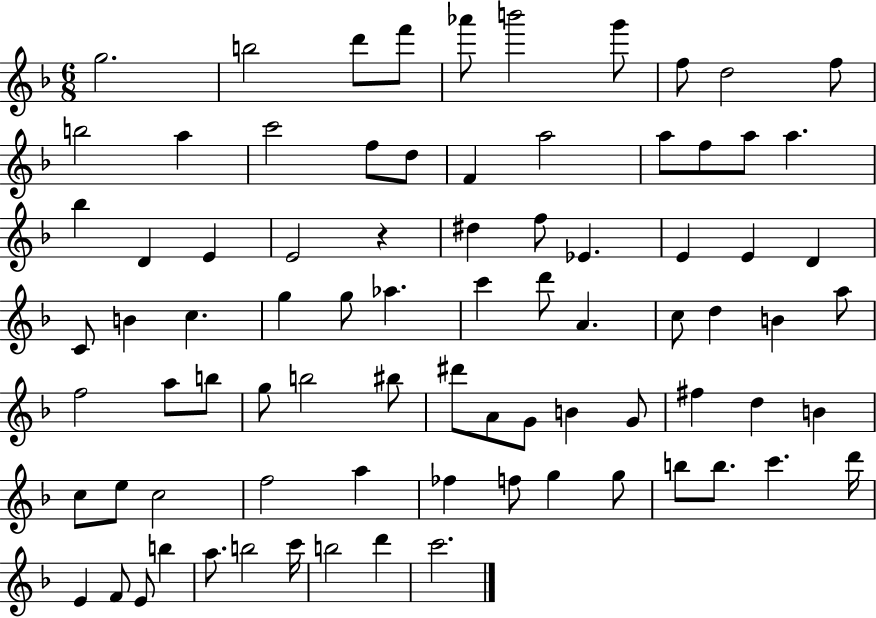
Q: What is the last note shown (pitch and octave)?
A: C6